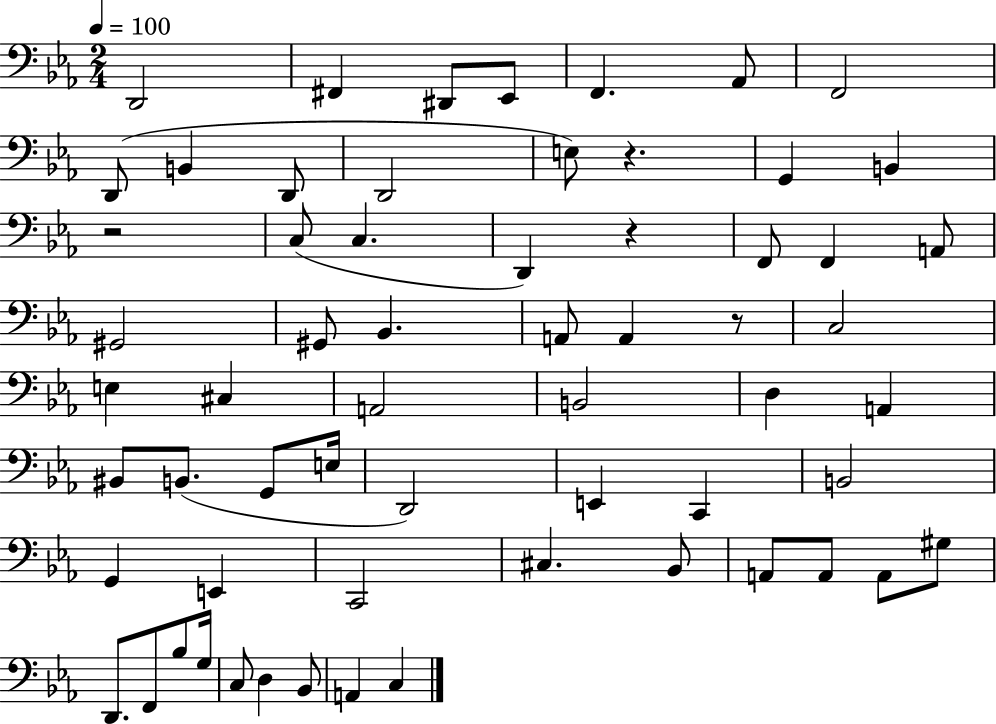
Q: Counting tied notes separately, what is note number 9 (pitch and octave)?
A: B2